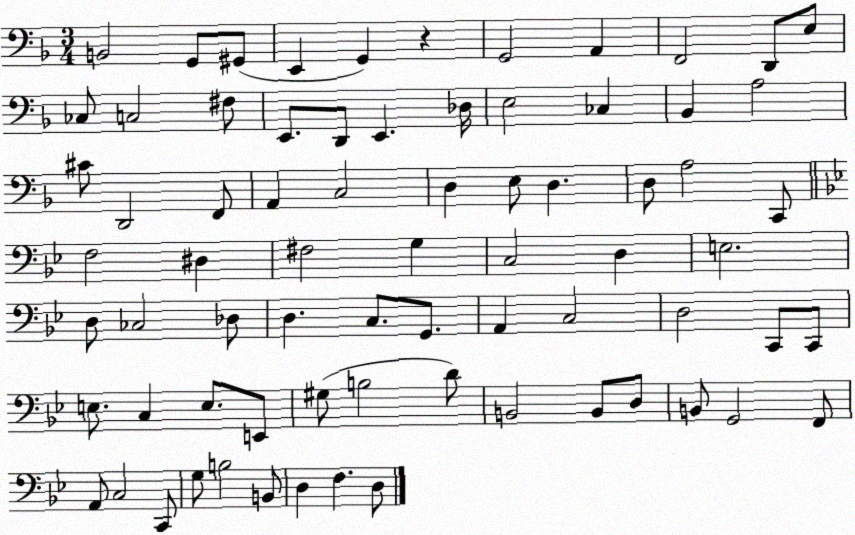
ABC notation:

X:1
T:
M:3/4
L:1/8
K:F clef=bass
=B,,4 G,, (^G,, | E,,2 G,,2) z2 | G,,4 A,,2 | F,,4 D,, E, |
_C, =C,4 ^F, | E,,3/2 D,, E,,3 _D,/2 | E,4 _C,2 | B,,2 A,4 |
^C D,,4 F,, | A,,2 C,4 | D,2 E, D,3 | D, A,4 C,, ||
K:Gm clef=bass
F,4 ^D,2 | ^F,4 G,2 | C,4 D,2 | =E,6 |
D, _C,4 _D, | D,3 C,3/2 G,,3/2 | A,,2 C,4 | D,4 C,, C,, |
=E,3/2 C,2 =E,3/2 =E,, | (^G, =B,4 D) | =B,,4 =B,, D, | =B,, G,,4 F,, |
A,, C,4 C,, | G, =B,4 =B,, | D,2 F,3 D, |]